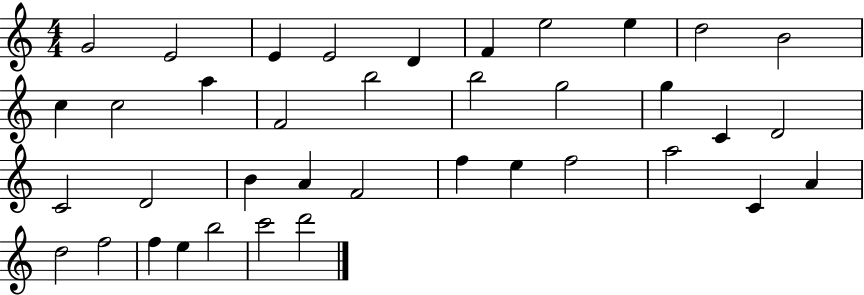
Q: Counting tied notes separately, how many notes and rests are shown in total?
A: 38